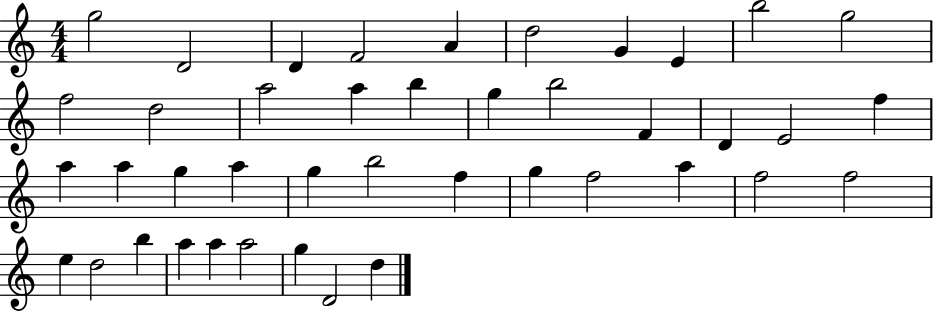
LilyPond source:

{
  \clef treble
  \numericTimeSignature
  \time 4/4
  \key c \major
  g''2 d'2 | d'4 f'2 a'4 | d''2 g'4 e'4 | b''2 g''2 | \break f''2 d''2 | a''2 a''4 b''4 | g''4 b''2 f'4 | d'4 e'2 f''4 | \break a''4 a''4 g''4 a''4 | g''4 b''2 f''4 | g''4 f''2 a''4 | f''2 f''2 | \break e''4 d''2 b''4 | a''4 a''4 a''2 | g''4 d'2 d''4 | \bar "|."
}